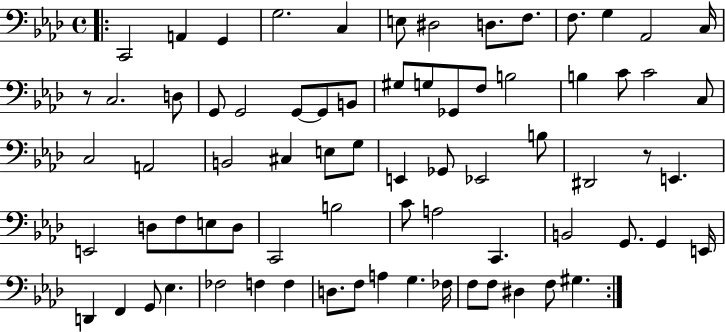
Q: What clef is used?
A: bass